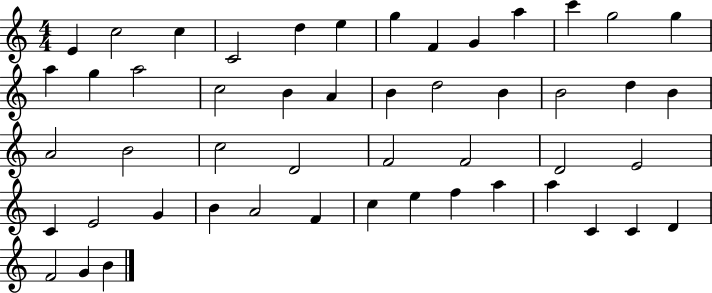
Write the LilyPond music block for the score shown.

{
  \clef treble
  \numericTimeSignature
  \time 4/4
  \key c \major
  e'4 c''2 c''4 | c'2 d''4 e''4 | g''4 f'4 g'4 a''4 | c'''4 g''2 g''4 | \break a''4 g''4 a''2 | c''2 b'4 a'4 | b'4 d''2 b'4 | b'2 d''4 b'4 | \break a'2 b'2 | c''2 d'2 | f'2 f'2 | d'2 e'2 | \break c'4 e'2 g'4 | b'4 a'2 f'4 | c''4 e''4 f''4 a''4 | a''4 c'4 c'4 d'4 | \break f'2 g'4 b'4 | \bar "|."
}